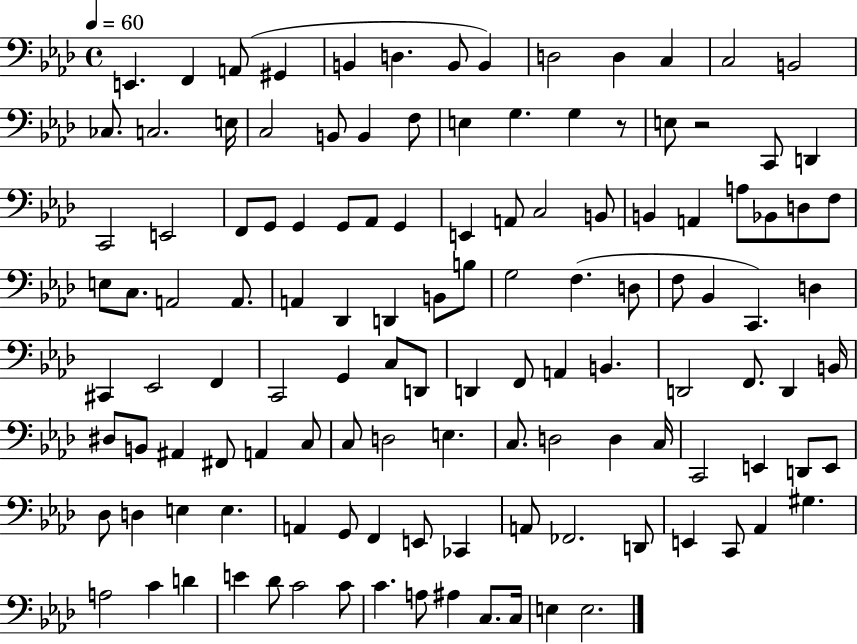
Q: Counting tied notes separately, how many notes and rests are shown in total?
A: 124